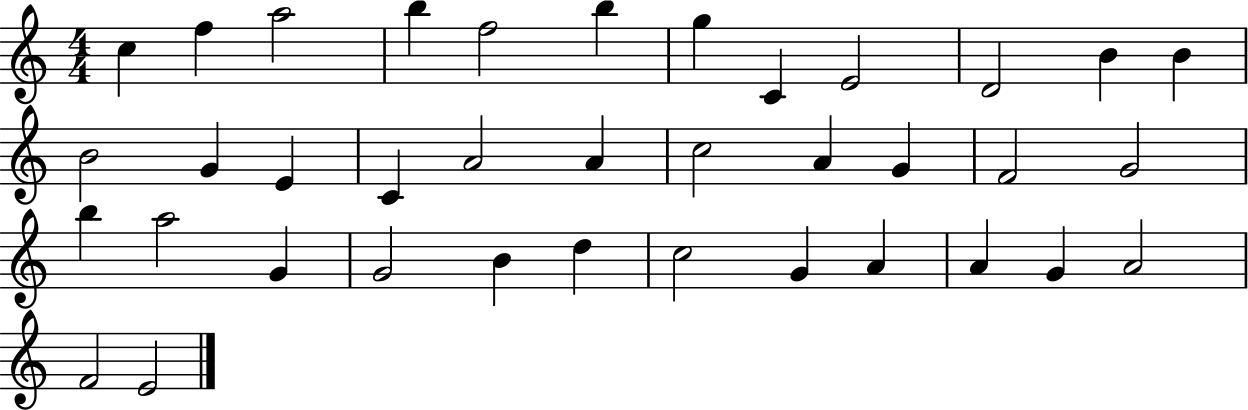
C5/q F5/q A5/h B5/q F5/h B5/q G5/q C4/q E4/h D4/h B4/q B4/q B4/h G4/q E4/q C4/q A4/h A4/q C5/h A4/q G4/q F4/h G4/h B5/q A5/h G4/q G4/h B4/q D5/q C5/h G4/q A4/q A4/q G4/q A4/h F4/h E4/h